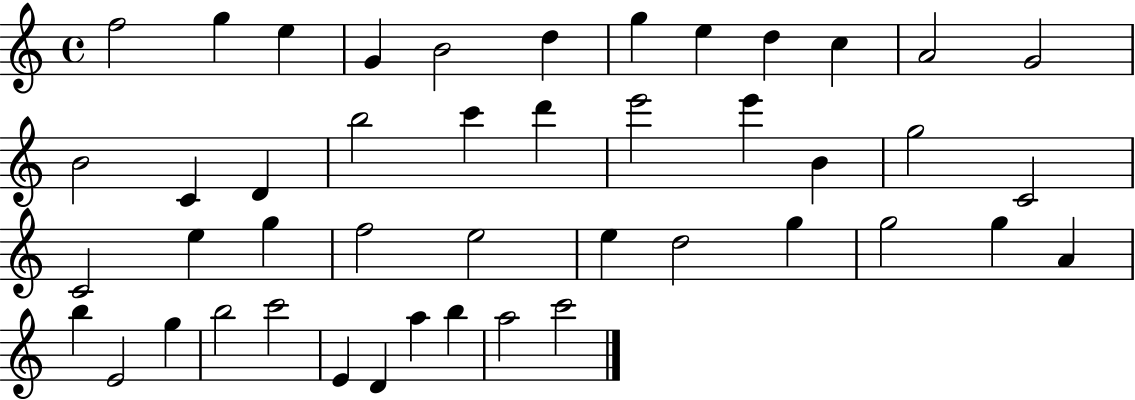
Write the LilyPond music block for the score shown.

{
  \clef treble
  \time 4/4
  \defaultTimeSignature
  \key c \major
  f''2 g''4 e''4 | g'4 b'2 d''4 | g''4 e''4 d''4 c''4 | a'2 g'2 | \break b'2 c'4 d'4 | b''2 c'''4 d'''4 | e'''2 e'''4 b'4 | g''2 c'2 | \break c'2 e''4 g''4 | f''2 e''2 | e''4 d''2 g''4 | g''2 g''4 a'4 | \break b''4 e'2 g''4 | b''2 c'''2 | e'4 d'4 a''4 b''4 | a''2 c'''2 | \break \bar "|."
}